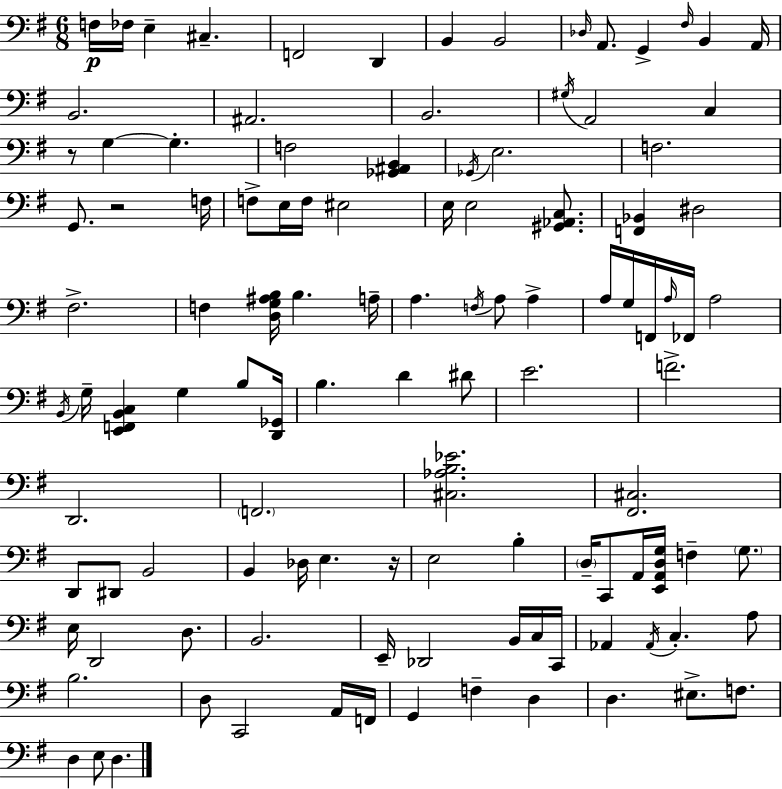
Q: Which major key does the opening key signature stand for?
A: G major